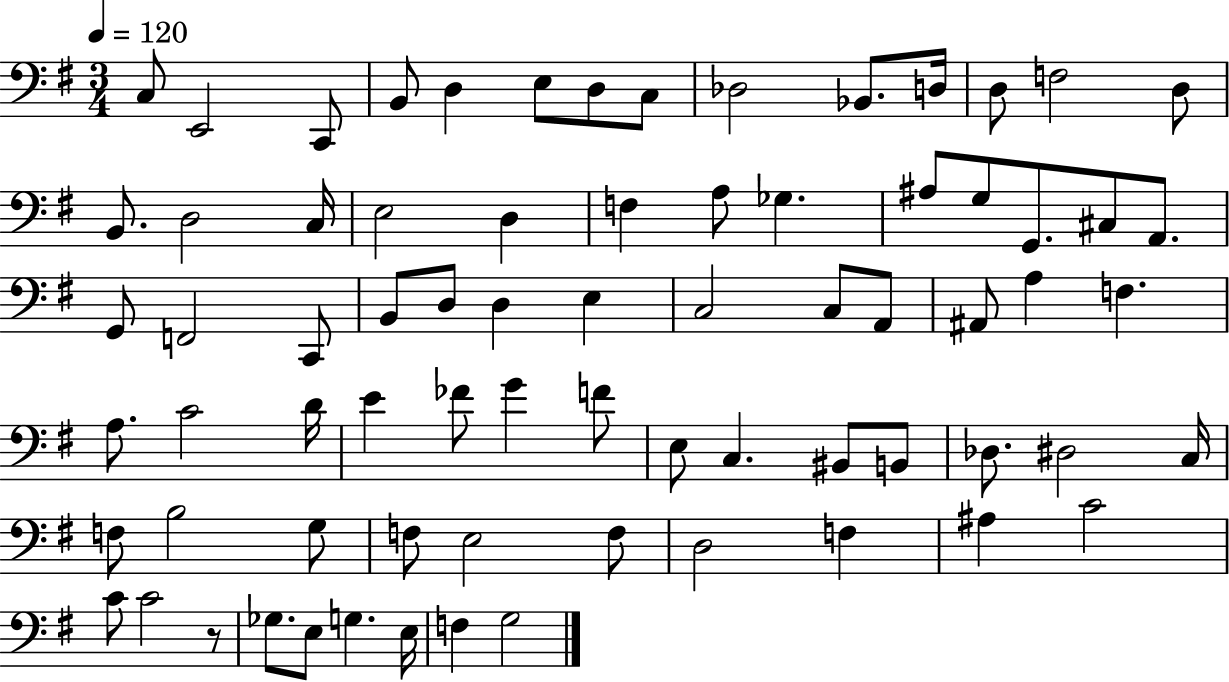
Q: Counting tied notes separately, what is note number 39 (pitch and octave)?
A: A3